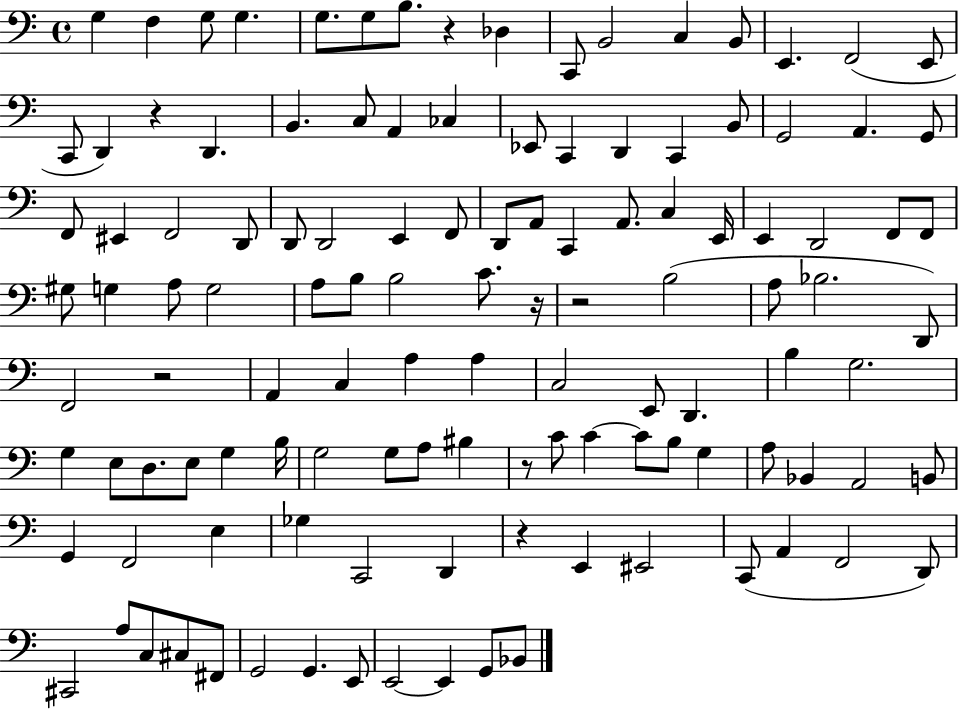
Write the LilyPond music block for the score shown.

{
  \clef bass
  \time 4/4
  \defaultTimeSignature
  \key c \major
  g4 f4 g8 g4. | g8. g8 b8. r4 des4 | c,8 b,2 c4 b,8 | e,4. f,2( e,8 | \break c,8 d,4) r4 d,4. | b,4. c8 a,4 ces4 | ees,8 c,4 d,4 c,4 b,8 | g,2 a,4. g,8 | \break f,8 eis,4 f,2 d,8 | d,8 d,2 e,4 f,8 | d,8 a,8 c,4 a,8. c4 e,16 | e,4 d,2 f,8 f,8 | \break gis8 g4 a8 g2 | a8 b8 b2 c'8. r16 | r2 b2( | a8 bes2. d,8) | \break f,2 r2 | a,4 c4 a4 a4 | c2 e,8 d,4. | b4 g2. | \break g4 e8 d8. e8 g4 b16 | g2 g8 a8 bis4 | r8 c'8 c'4~ c'8 b8 g4 | a8 bes,4 a,2 b,8 | \break g,4 f,2 e4 | ges4 c,2 d,4 | r4 e,4 eis,2 | c,8( a,4 f,2 d,8) | \break cis,2 a8 c8 cis8 fis,8 | g,2 g,4. e,8 | e,2~ e,4 g,8 bes,8 | \bar "|."
}